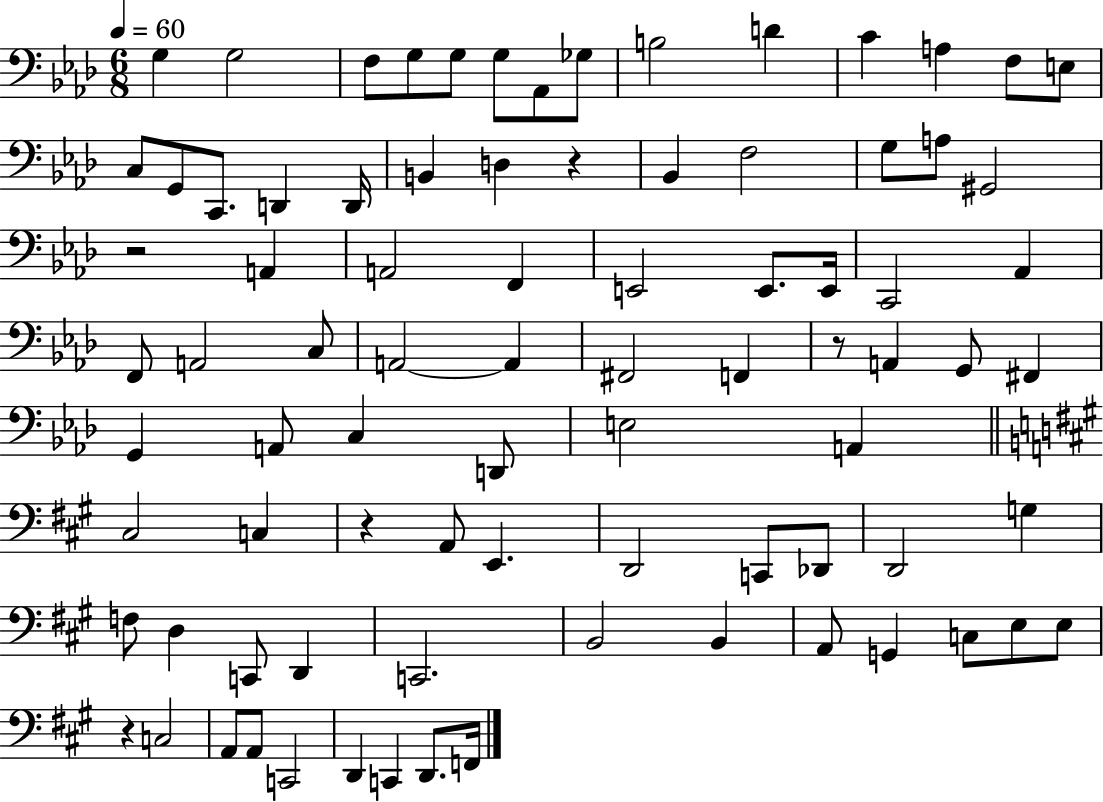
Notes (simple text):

G3/q G3/h F3/e G3/e G3/e G3/e Ab2/e Gb3/e B3/h D4/q C4/q A3/q F3/e E3/e C3/e G2/e C2/e. D2/q D2/s B2/q D3/q R/q Bb2/q F3/h G3/e A3/e G#2/h R/h A2/q A2/h F2/q E2/h E2/e. E2/s C2/h Ab2/q F2/e A2/h C3/e A2/h A2/q F#2/h F2/q R/e A2/q G2/e F#2/q G2/q A2/e C3/q D2/e E3/h A2/q C#3/h C3/q R/q A2/e E2/q. D2/h C2/e Db2/e D2/h G3/q F3/e D3/q C2/e D2/q C2/h. B2/h B2/q A2/e G2/q C3/e E3/e E3/e R/q C3/h A2/e A2/e C2/h D2/q C2/q D2/e. F2/s